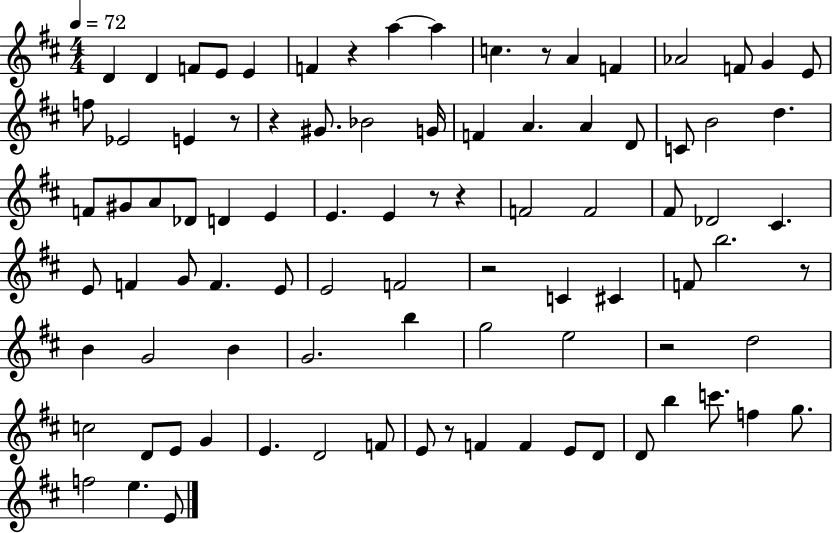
{
  \clef treble
  \numericTimeSignature
  \time 4/4
  \key d \major
  \tempo 4 = 72
  d'4 d'4 f'8 e'8 e'4 | f'4 r4 a''4~ a''4 | c''4. r8 a'4 f'4 | aes'2 f'8 g'4 e'8 | \break f''8 ees'2 e'4 r8 | r4 gis'8. bes'2 g'16 | f'4 a'4. a'4 d'8 | c'8 b'2 d''4. | \break f'8 gis'8 a'8 des'8 d'4 e'4 | e'4. e'4 r8 r4 | f'2 f'2 | fis'8 des'2 cis'4. | \break e'8 f'4 g'8 f'4. e'8 | e'2 f'2 | r2 c'4 cis'4 | f'8 b''2. r8 | \break b'4 g'2 b'4 | g'2. b''4 | g''2 e''2 | r2 d''2 | \break c''2 d'8 e'8 g'4 | e'4. d'2 f'8 | e'8 r8 f'4 f'4 e'8 d'8 | d'8 b''4 c'''8. f''4 g''8. | \break f''2 e''4. e'8 | \bar "|."
}